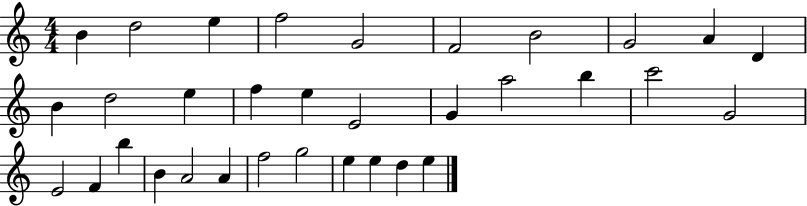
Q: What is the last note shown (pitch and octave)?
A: E5